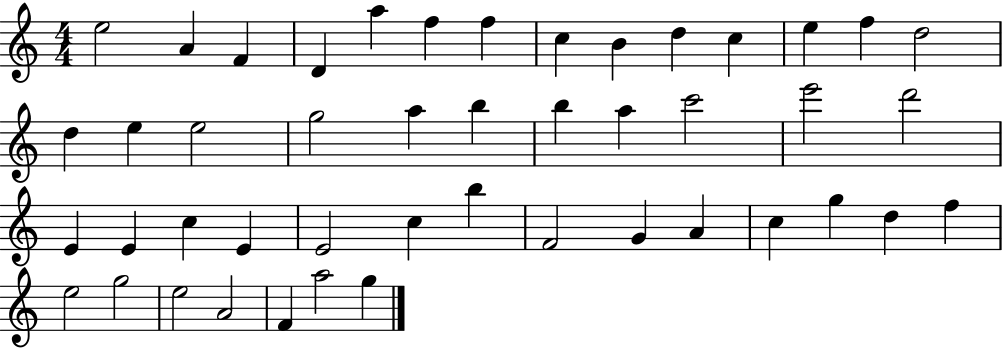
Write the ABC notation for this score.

X:1
T:
M:4/4
L:1/8
K:C
e4 A2 F2 | D2 a2 f2 f2 | c2 B2 d2 c2 | e2 f2 d4 |
d2 e2 e4 | g4 a2 b2 | b2 a2 c'4 | e'4 d'4 |
E2 E2 c2 E2 | E4 c2 b2 | F4 G2 A2 | c2 g2 d2 f2 |
e4 g4 | e4 A4 | F2 a4 g2 |]